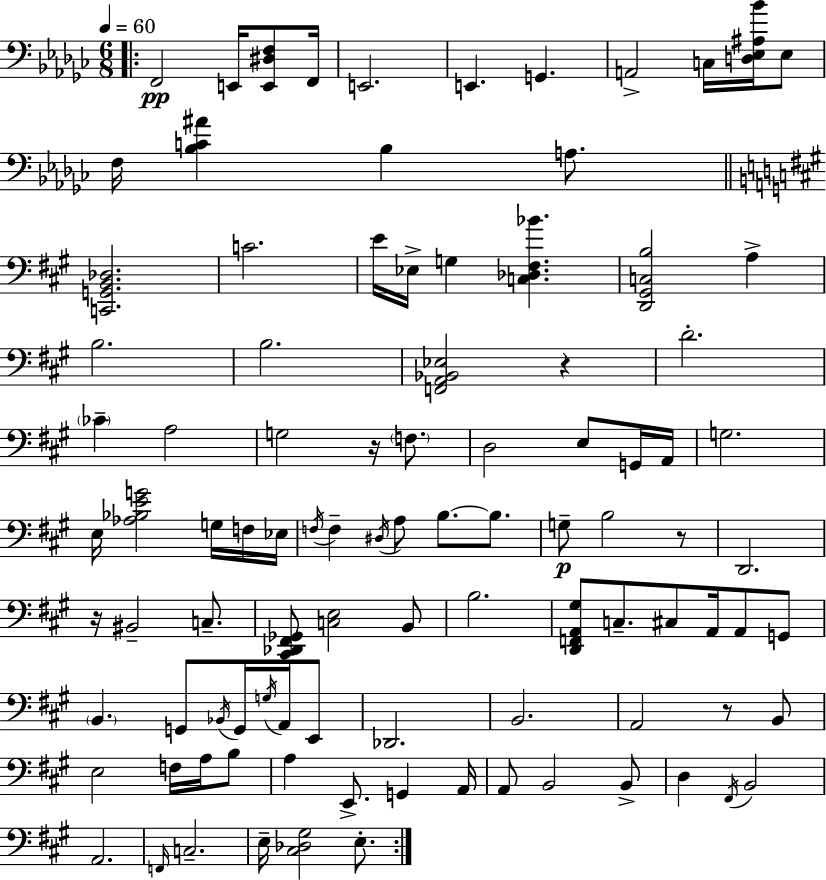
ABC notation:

X:1
T:
M:6/8
L:1/8
Q:1/4=60
K:Ebm clef=bass
|: !pp!F,,4 =E,,/2 [=E,,^D,F,] F,,/2 | =E,,6 | =E,,3 =G,,3 | !accent!=A,,4 =C,/2 [=D,E,^A,B]/2 E, |
F,/2 [B,=C^A]2 B,2 =A,3/2 ||
K:A clef=bass
[=C,,=G,,B,,_D,]6 | =C6 | E/2 !accent!_E,/2 =G,2 [=C,_D,F,_B]3 | [D,,G,,=C,B,]4 !accent!A,2 |
B,6 | B,6 | [=F,,A,,_B,,_E,]4 z2 | .D6 |
!tenuto!_C2 A,4 | =G,4 z/2 =F,3/2 | D,4 E, =G,,/2 A,,/2 | =G,6 |
E,/2 [_A,_B,E=G]4 =G,/2 =F,/2 _E,/2 | {/=F,/2} !tenuto!=F,2 {/^D,/2} A, B,3/2- B,3/2 | !p!!tenuto!=G, B,4 z | D,,6 |
z/2 !tenuto!^B,,4 !tenuto!=C,3/2 | [C,,_D,,F,,_G,,] [=C,E,]4 B,, | B,6 | [D,,=F,,A,,G,] !tenuto!=C,3/2 ^C, A,,/2 A,, =G,, |
B,,3 =G,, {/_B,,/2} =G,,/2 {/=G,/2} A,,/2 E,, | _D,,6 | B,,6 | A,,4 z B,, |
E,4 =F,/2 A,/2 B, | A,2 !accent!E,,3/2 =G,,2 A,,/2 | A,, B,,4 !accent!B,, | D,2 {/F,,/2} B,,4 |
A,,6 | {=F,,/2} !tenuto!=C,6 | !tenuto!E,/2 [C,_D,G,]4 .E,3/2 :|